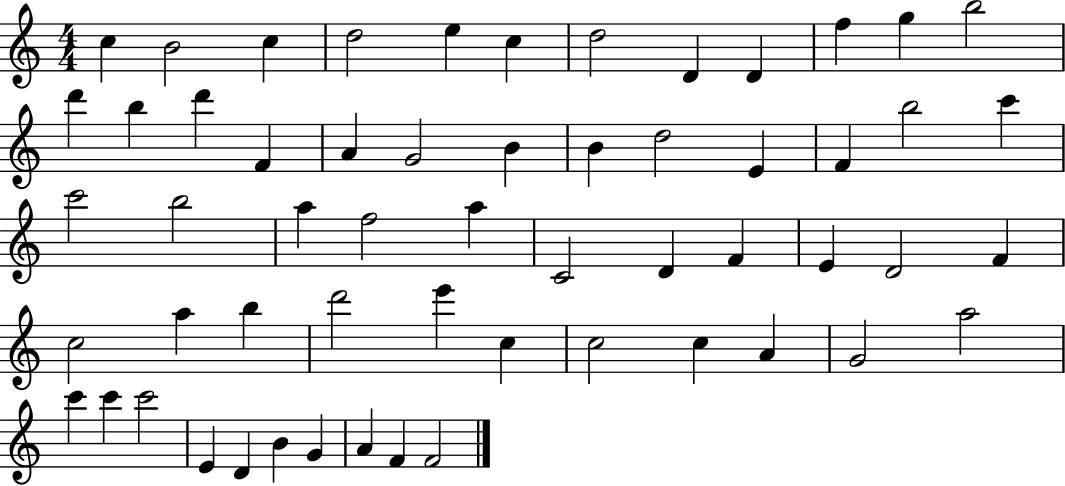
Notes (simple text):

C5/q B4/h C5/q D5/h E5/q C5/q D5/h D4/q D4/q F5/q G5/q B5/h D6/q B5/q D6/q F4/q A4/q G4/h B4/q B4/q D5/h E4/q F4/q B5/h C6/q C6/h B5/h A5/q F5/h A5/q C4/h D4/q F4/q E4/q D4/h F4/q C5/h A5/q B5/q D6/h E6/q C5/q C5/h C5/q A4/q G4/h A5/h C6/q C6/q C6/h E4/q D4/q B4/q G4/q A4/q F4/q F4/h